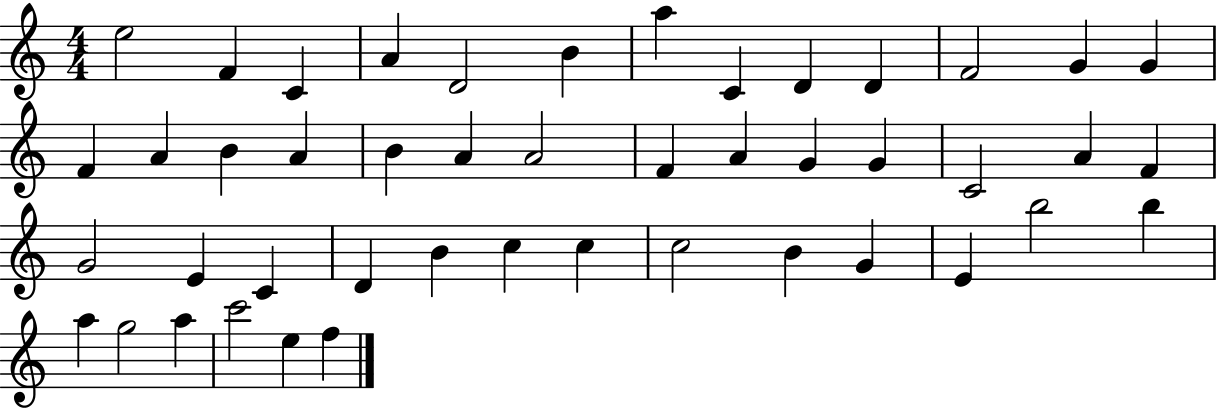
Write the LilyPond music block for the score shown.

{
  \clef treble
  \numericTimeSignature
  \time 4/4
  \key c \major
  e''2 f'4 c'4 | a'4 d'2 b'4 | a''4 c'4 d'4 d'4 | f'2 g'4 g'4 | \break f'4 a'4 b'4 a'4 | b'4 a'4 a'2 | f'4 a'4 g'4 g'4 | c'2 a'4 f'4 | \break g'2 e'4 c'4 | d'4 b'4 c''4 c''4 | c''2 b'4 g'4 | e'4 b''2 b''4 | \break a''4 g''2 a''4 | c'''2 e''4 f''4 | \bar "|."
}